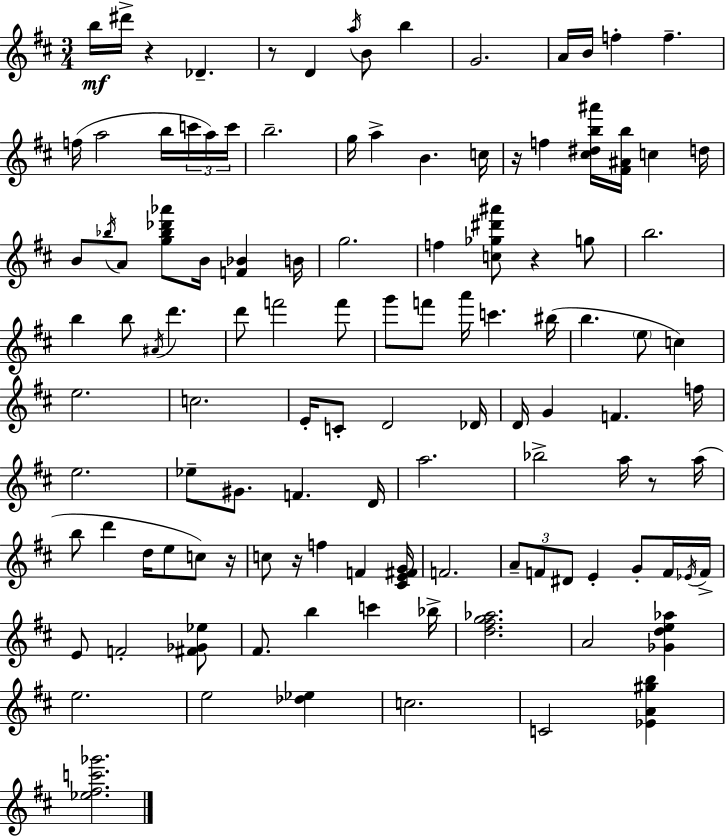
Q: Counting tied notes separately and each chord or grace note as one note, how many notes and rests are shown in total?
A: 116